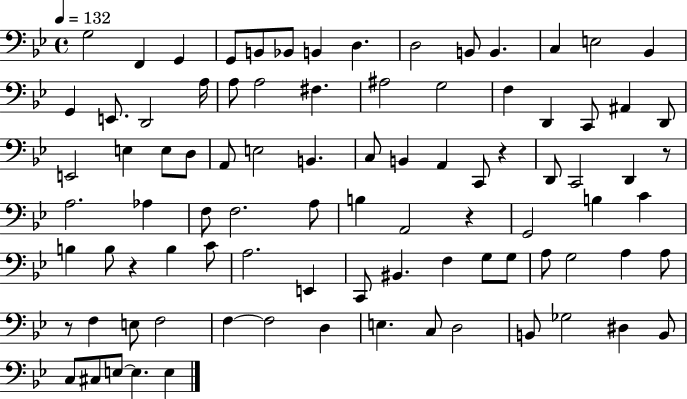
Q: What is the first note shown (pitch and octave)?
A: G3